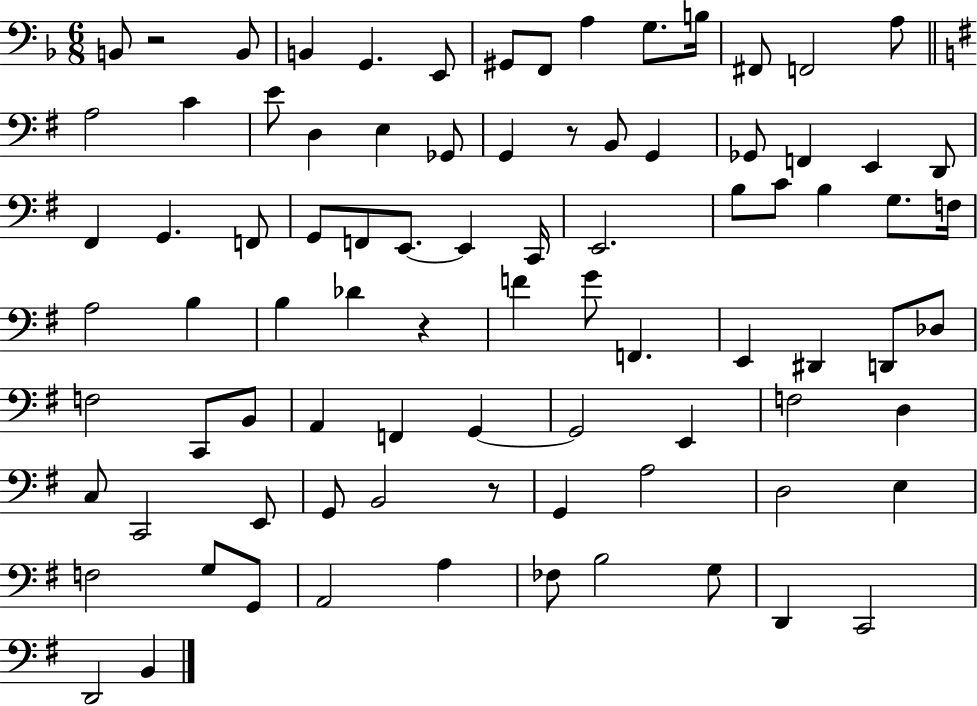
B2/e R/h B2/e B2/q G2/q. E2/e G#2/e F2/e A3/q G3/e. B3/s F#2/e F2/h A3/e A3/h C4/q E4/e D3/q E3/q Gb2/e G2/q R/e B2/e G2/q Gb2/e F2/q E2/q D2/e F#2/q G2/q. F2/e G2/e F2/e E2/e. E2/q C2/s E2/h. B3/e C4/e B3/q G3/e. F3/s A3/h B3/q B3/q Db4/q R/q F4/q G4/e F2/q. E2/q D#2/q D2/e Db3/e F3/h C2/e B2/e A2/q F2/q G2/q G2/h E2/q F3/h D3/q C3/e C2/h E2/e G2/e B2/h R/e G2/q A3/h D3/h E3/q F3/h G3/e G2/e A2/h A3/q Fb3/e B3/h G3/e D2/q C2/h D2/h B2/q